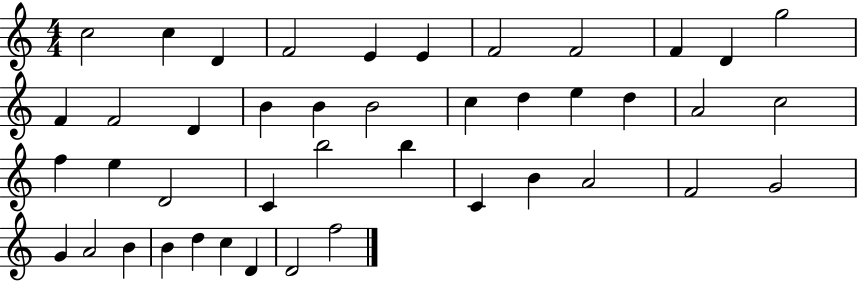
C5/h C5/q D4/q F4/h E4/q E4/q F4/h F4/h F4/q D4/q G5/h F4/q F4/h D4/q B4/q B4/q B4/h C5/q D5/q E5/q D5/q A4/h C5/h F5/q E5/q D4/h C4/q B5/h B5/q C4/q B4/q A4/h F4/h G4/h G4/q A4/h B4/q B4/q D5/q C5/q D4/q D4/h F5/h